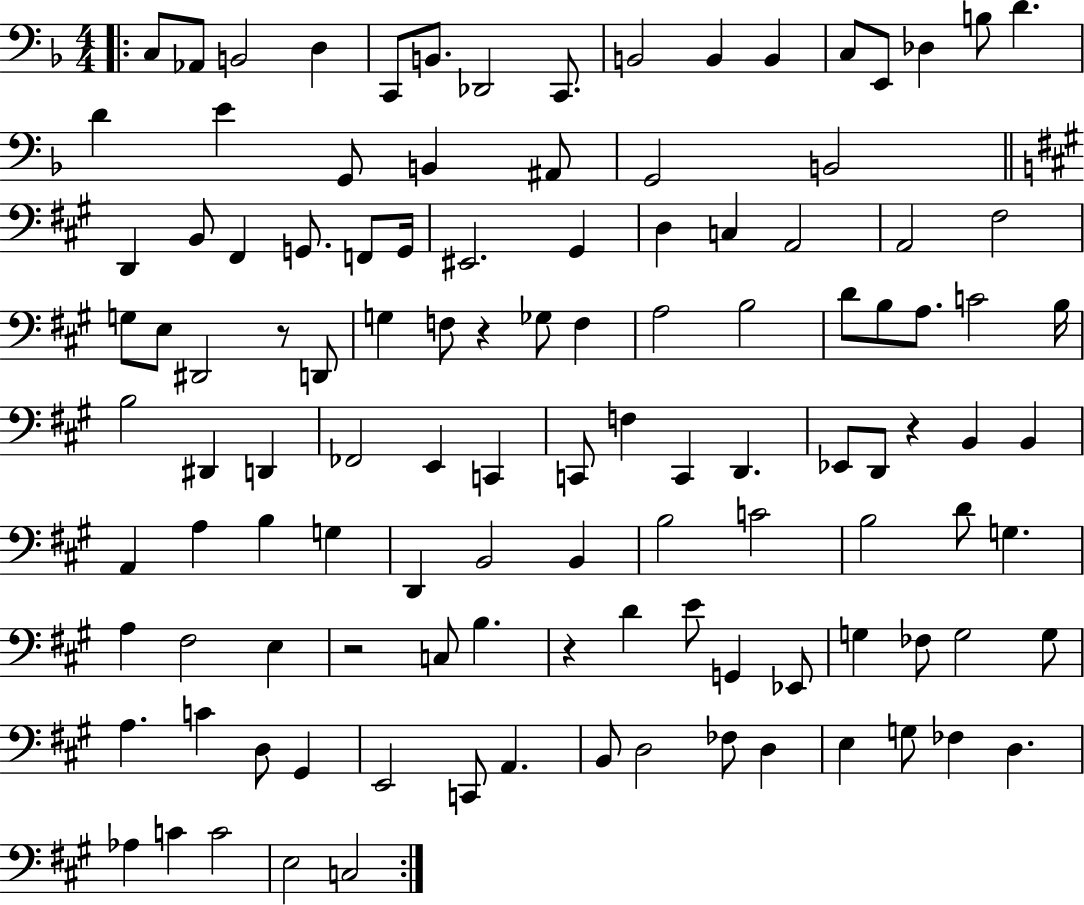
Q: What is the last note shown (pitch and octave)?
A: C3